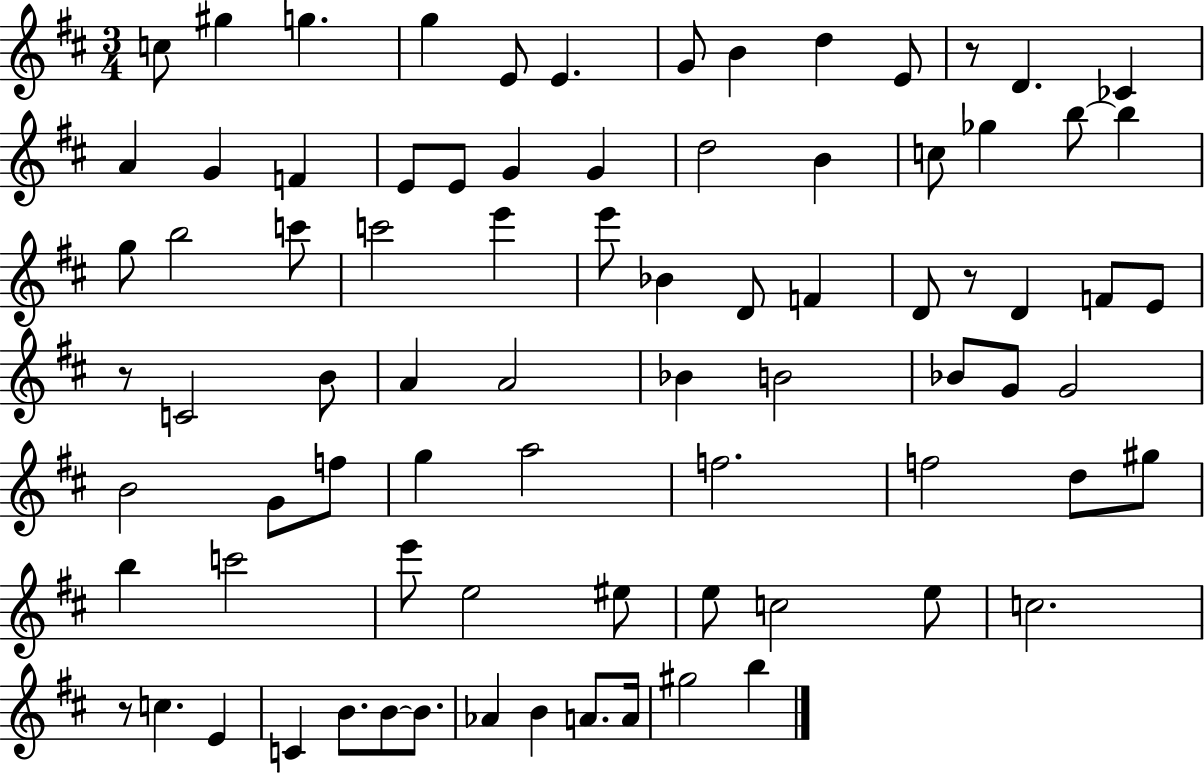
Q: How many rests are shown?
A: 4